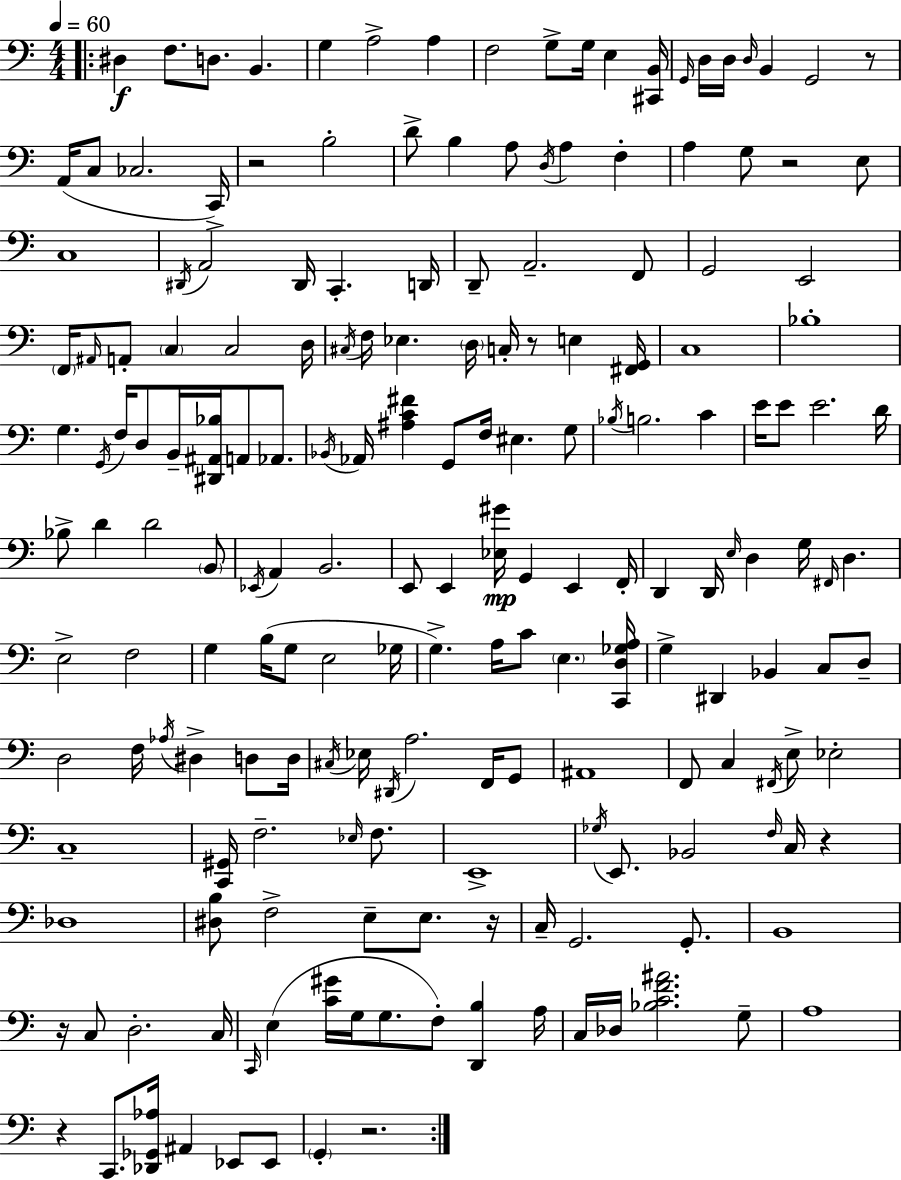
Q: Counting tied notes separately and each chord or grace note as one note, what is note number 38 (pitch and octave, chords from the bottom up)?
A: D2